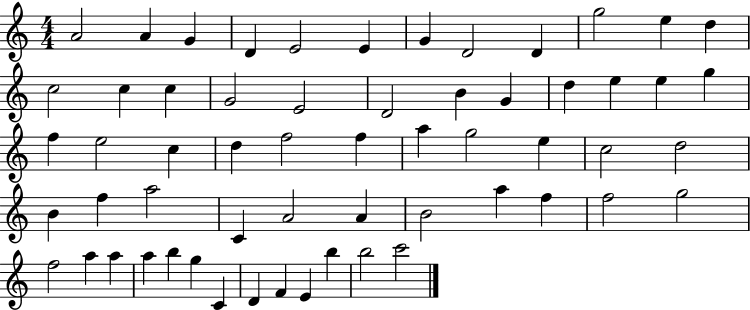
A4/h A4/q G4/q D4/q E4/h E4/q G4/q D4/h D4/q G5/h E5/q D5/q C5/h C5/q C5/q G4/h E4/h D4/h B4/q G4/q D5/q E5/q E5/q G5/q F5/q E5/h C5/q D5/q F5/h F5/q A5/q G5/h E5/q C5/h D5/h B4/q F5/q A5/h C4/q A4/h A4/q B4/h A5/q F5/q F5/h G5/h F5/h A5/q A5/q A5/q B5/q G5/q C4/q D4/q F4/q E4/q B5/q B5/h C6/h